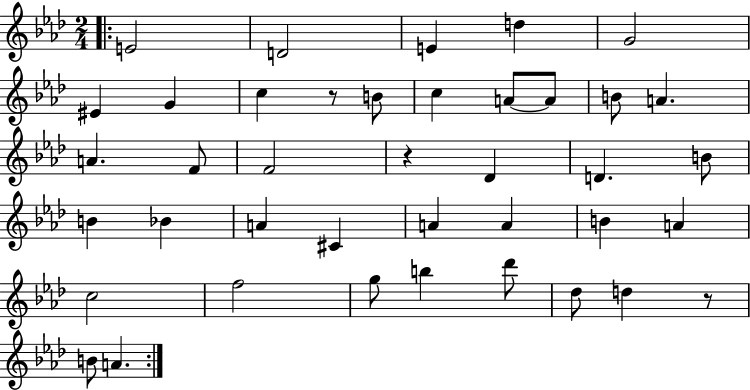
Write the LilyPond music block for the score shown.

{
  \clef treble
  \numericTimeSignature
  \time 2/4
  \key aes \major
  \repeat volta 2 { \bar ".|:" e'2 | d'2 | e'4 d''4 | g'2 | \break eis'4 g'4 | c''4 r8 b'8 | c''4 a'8~ a'8 | b'8 a'4. | \break a'4. f'8 | f'2 | r4 des'4 | d'4. b'8 | \break b'4 bes'4 | a'4 cis'4 | a'4 a'4 | b'4 a'4 | \break c''2 | f''2 | g''8 b''4 des'''8 | des''8 d''4 r8 | \break b'8 a'4. | }
}